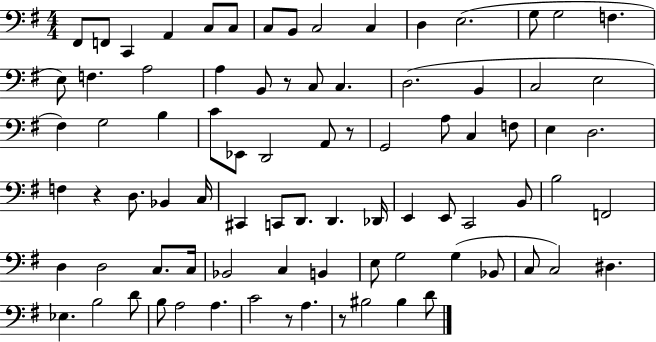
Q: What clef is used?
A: bass